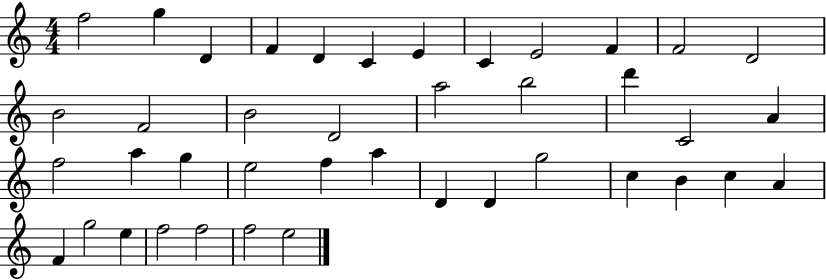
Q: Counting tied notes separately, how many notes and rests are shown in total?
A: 41